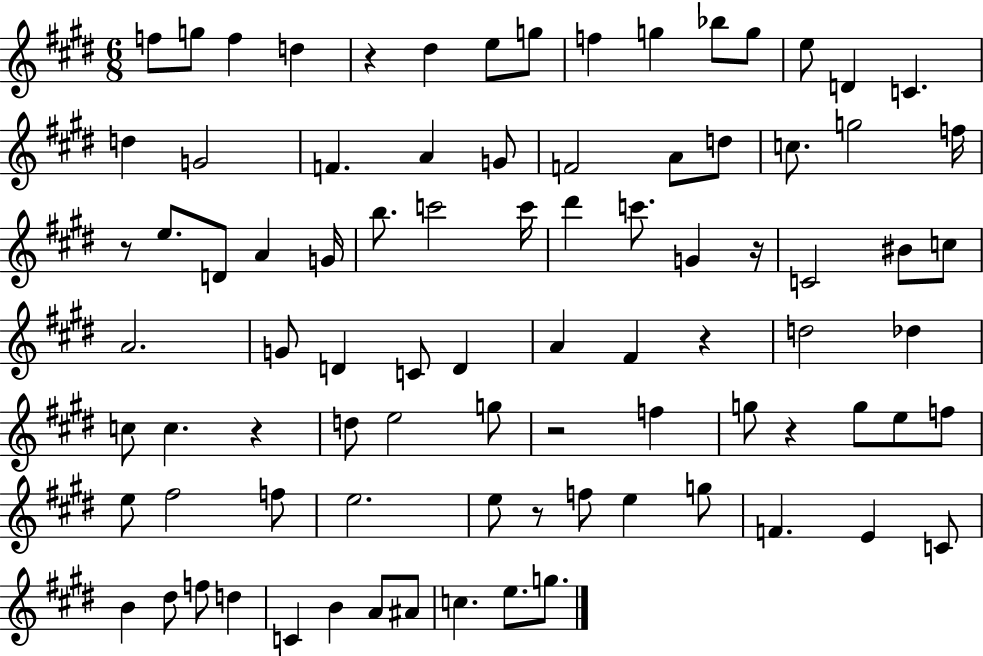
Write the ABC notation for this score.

X:1
T:
M:6/8
L:1/8
K:E
=f =g =f2 =d2 | z2 d2 e =g | =f2 =g2 _b =g | e =D2 =C3 |
=d2 =G4 | =F3 A2 =G | =F4 A =d | =c3/2 =g4 =f/2 |
z e3/2 =D A2 =G/2 | b3/2 =c'4 =c'/2 | d'2 =c'3/2 =G2 z/2 | =C4 ^B =c |
A6 | =G =D2 =C =D2 | A2 F2 z2 | =d4 _d2 |
=c =c3 z2 | =d e4 =g | z4 =f2 | =g z2 =g e =f |
e f4 =f | e6 | e z =f e2 =g | =F3 E2 =C |
B2 d =f =d2 | =C2 B2 A ^A | =c3 e3/2 =g3/2 |]